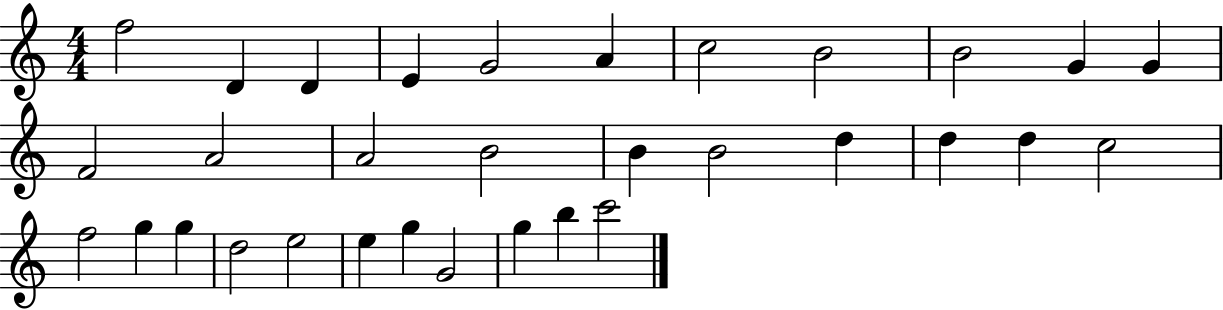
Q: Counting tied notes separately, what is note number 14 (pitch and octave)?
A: A4